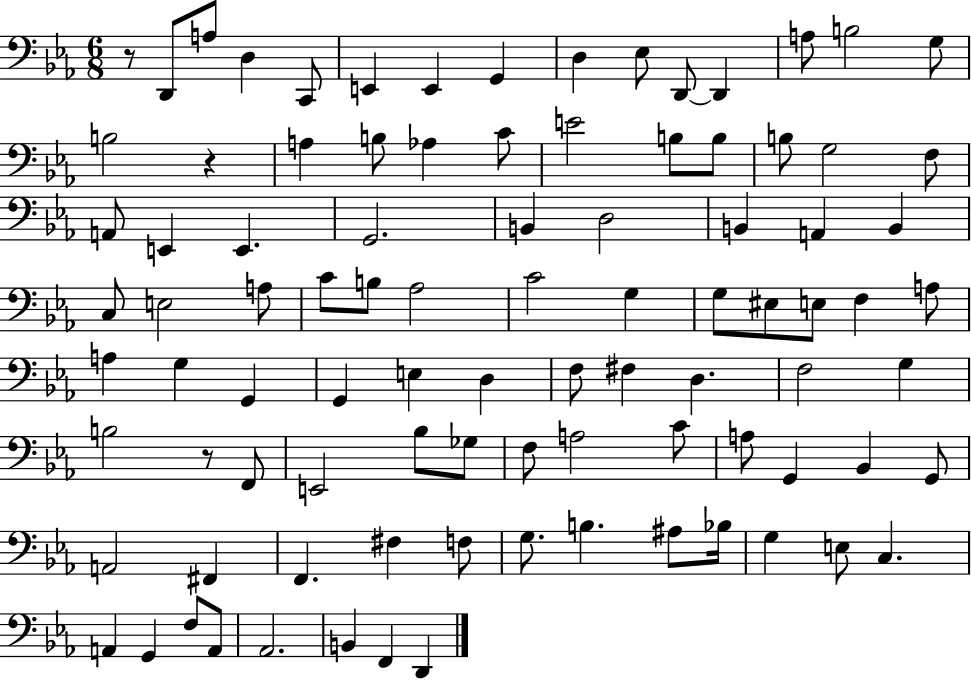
R/e D2/e A3/e D3/q C2/e E2/q E2/q G2/q D3/q Eb3/e D2/e D2/q A3/e B3/h G3/e B3/h R/q A3/q B3/e Ab3/q C4/e E4/h B3/e B3/e B3/e G3/h F3/e A2/e E2/q E2/q. G2/h. B2/q D3/h B2/q A2/q B2/q C3/e E3/h A3/e C4/e B3/e Ab3/h C4/h G3/q G3/e E#3/e E3/e F3/q A3/e A3/q G3/q G2/q G2/q E3/q D3/q F3/e F#3/q D3/q. F3/h G3/q B3/h R/e F2/e E2/h Bb3/e Gb3/e F3/e A3/h C4/e A3/e G2/q Bb2/q G2/e A2/h F#2/q F2/q. F#3/q F3/e G3/e. B3/q. A#3/e Bb3/s G3/q E3/e C3/q. A2/q G2/q F3/e A2/e Ab2/h. B2/q F2/q D2/q